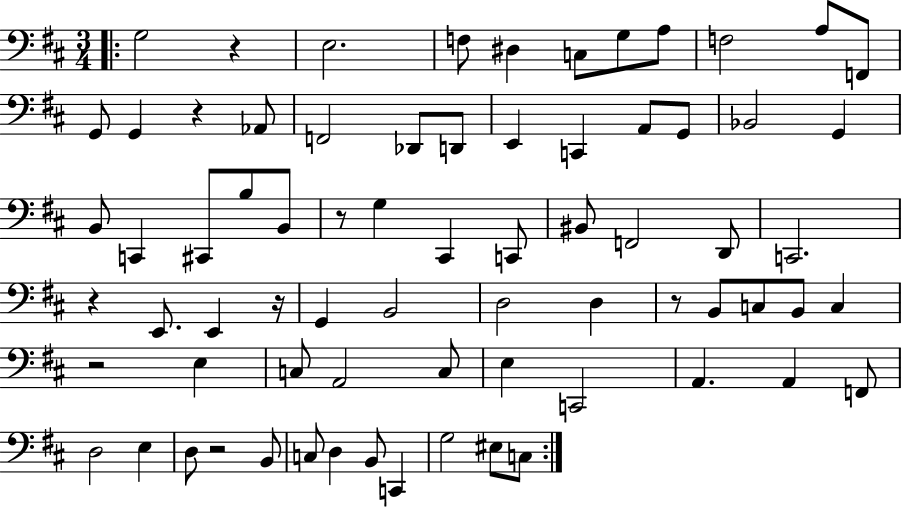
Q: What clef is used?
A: bass